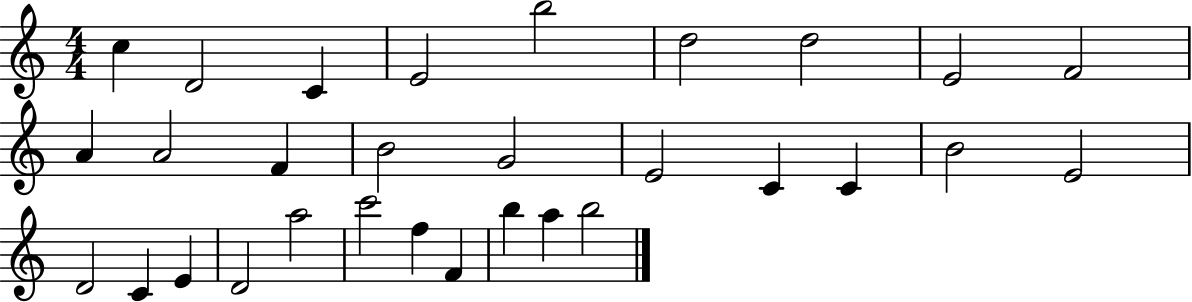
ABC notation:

X:1
T:
M:4/4
L:1/8
K:C
c2 D4 C2 | E4 b4 | d4 d4 | E4 F4 |
A2 A4 F2 | B4 G4 | E4 C2 C2 | B4 E4 |
D4 C2 E2 | D4 a4 | c'4 f2 F2 | b2 a2 b4 |]